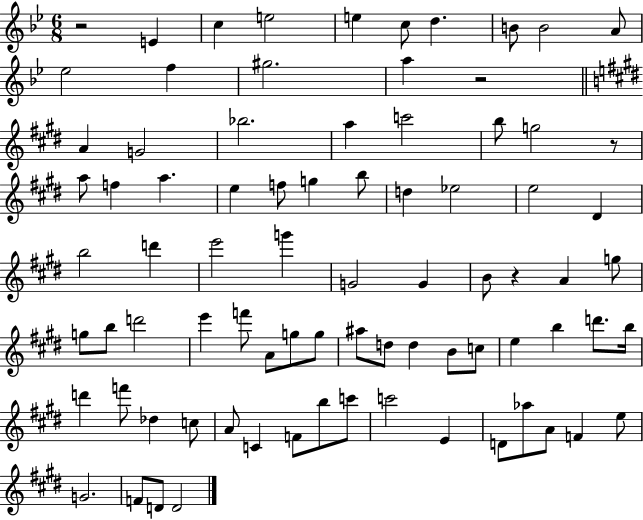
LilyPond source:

{
  \clef treble
  \numericTimeSignature
  \time 6/8
  \key bes \major
  r2 e'4 | c''4 e''2 | e''4 c''8 d''4. | b'8 b'2 a'8 | \break ees''2 f''4 | gis''2. | a''4 r2 | \bar "||" \break \key e \major a'4 g'2 | bes''2. | a''4 c'''2 | b''8 g''2 r8 | \break a''8 f''4 a''4. | e''4 f''8 g''4 b''8 | d''4 ees''2 | e''2 dis'4 | \break b''2 d'''4 | e'''2 g'''4 | g'2 g'4 | b'8 r4 a'4 g''8 | \break g''8 b''8 d'''2 | e'''4 f'''8 a'8 g''8 g''8 | ais''8 d''8 d''4 b'8 c''8 | e''4 b''4 d'''8. b''16 | \break d'''4 f'''8 des''4 c''8 | a'8 c'4 f'8 b''8 c'''8 | c'''2 e'4 | d'8 aes''8 a'8 f'4 e''8 | \break g'2. | f'8 d'8 d'2 | \bar "|."
}